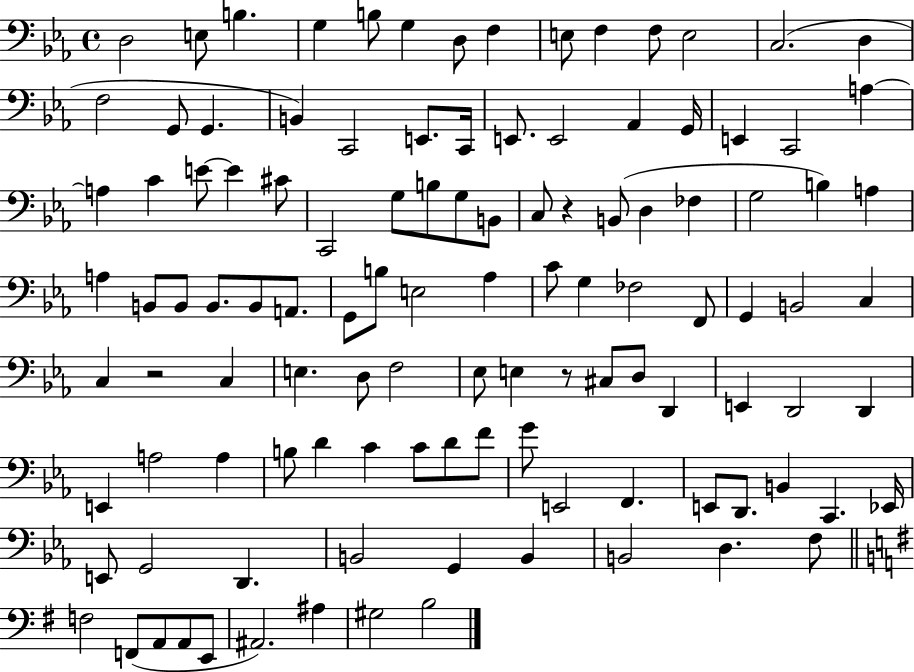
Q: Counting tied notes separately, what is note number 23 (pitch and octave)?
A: E2